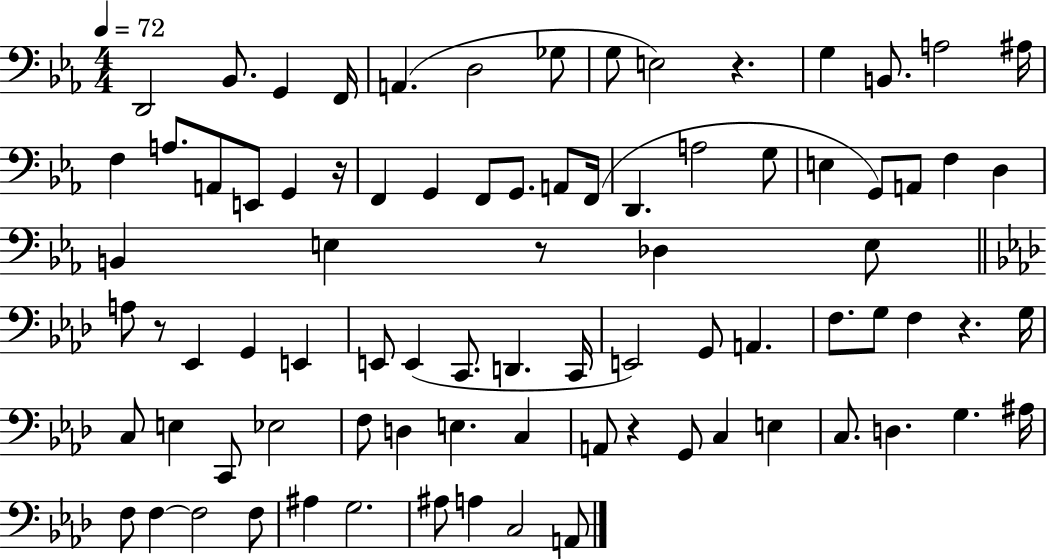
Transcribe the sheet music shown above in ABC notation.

X:1
T:
M:4/4
L:1/8
Q:1/4=72
K:Eb clef=bass
D,,4 B,,3/2 G,,2 F,,/2 | (=A,,3 D,4 _G, | G, =E,4) z3 | G,2 =B,,3/2 =A,4 ^A,/2 |
F,2 =A,3/2 =A,, =E,, G,,2 z/2 | F,,2 G,,2 F,, G,,3/2 =A,, (F,,/2 | D,,3 =A,4 G, | =E,2 G,,) =A,, F,2 D,2 |
=B,,2 =E,2 z _D,2 =E, ||
K:Ab clef=bass
=A, z E,,2 G,,2 =E,,2 | =E,, (=E,,2 C,,3/2 =D,,3 C,,/2 | =E,,4) G,, =A,,3 | F,3/2 G, F,2 z3 G,/2 |
C, =E,2 C,, _E,4 | F, =D,2 =E,3 C,2 | =A,, z2 G,, C,2 =E,2 | C,3/2 =D,3 G,3 ^A,/2 |
F, F,2- F,4 F, | ^A,2 G,6 | ^A, =A,2 C,4 =A,, |]